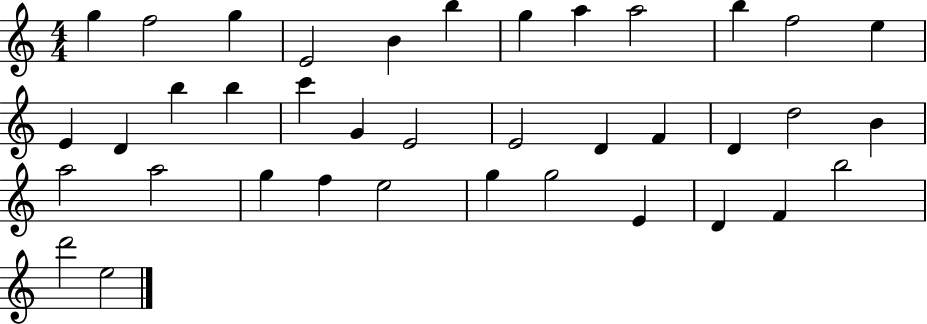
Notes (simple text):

G5/q F5/h G5/q E4/h B4/q B5/q G5/q A5/q A5/h B5/q F5/h E5/q E4/q D4/q B5/q B5/q C6/q G4/q E4/h E4/h D4/q F4/q D4/q D5/h B4/q A5/h A5/h G5/q F5/q E5/h G5/q G5/h E4/q D4/q F4/q B5/h D6/h E5/h